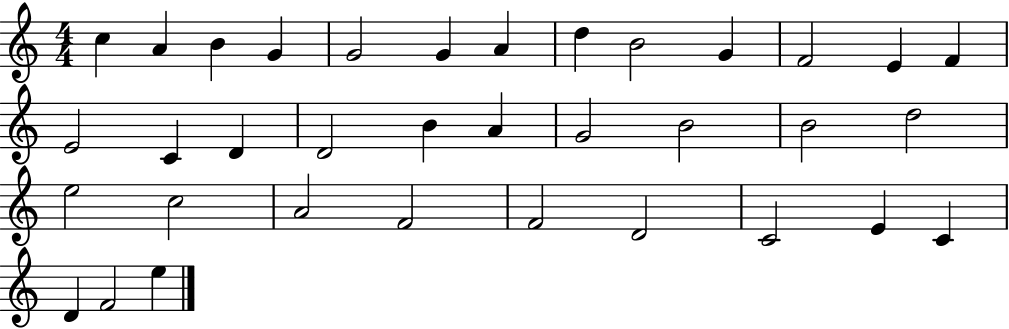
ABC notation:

X:1
T:
M:4/4
L:1/8
K:C
c2 A2 B2 G2 | G4 G2 A2 | d2 B4 G2 | F4 E2 F2 |
E4 C2 D2 | D4 B2 A2 | G4 B4 | B4 d4 |
e4 c4 | A4 F4 | F4 D4 | C4 E2 C2 |
D2 F4 e2 |]